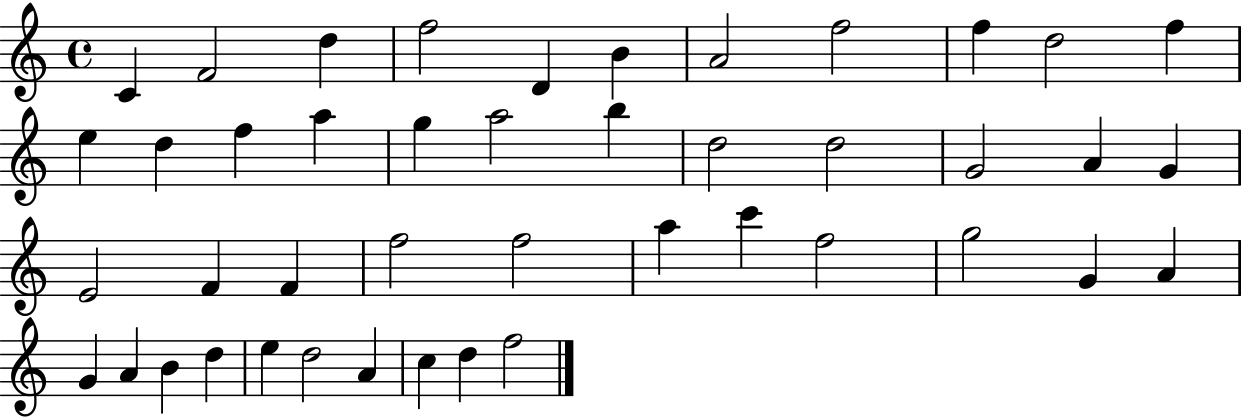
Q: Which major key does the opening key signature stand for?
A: C major